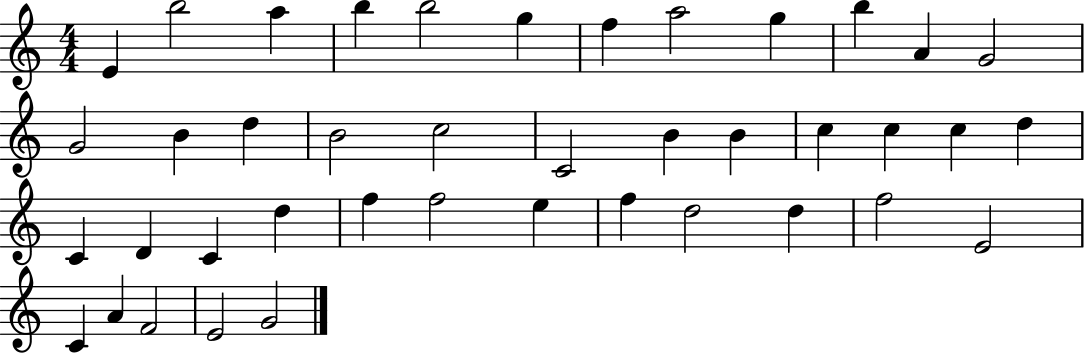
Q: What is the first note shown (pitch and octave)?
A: E4